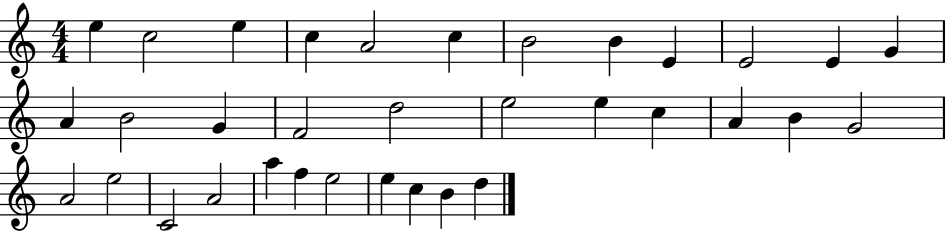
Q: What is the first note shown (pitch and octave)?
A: E5